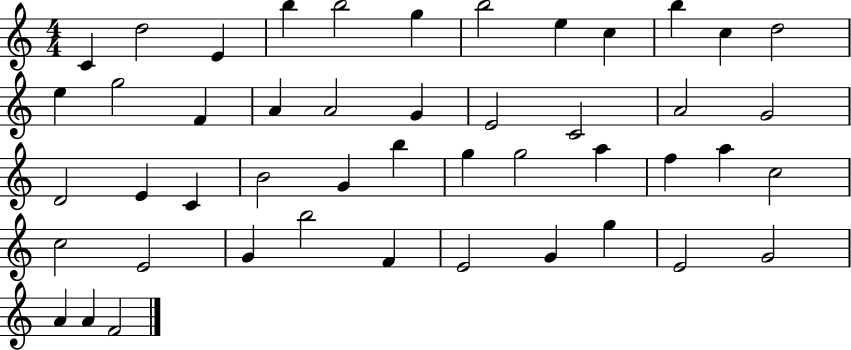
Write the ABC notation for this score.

X:1
T:
M:4/4
L:1/8
K:C
C2 d4 E2 | b2 b4 g2 | b4 e2 c2 | b2 c2 d4 |
e2 g4 F2 | A2 A4 G2 | E4 C4 | A4 G4 |
D4 E2 C2 | B4 G2 b2 | g2 g4 a2 | f2 a2 c4 |
c4 E4 | G2 b4 F2 | E4 G2 g2 | E4 G4 |
A2 A2 F4 |]